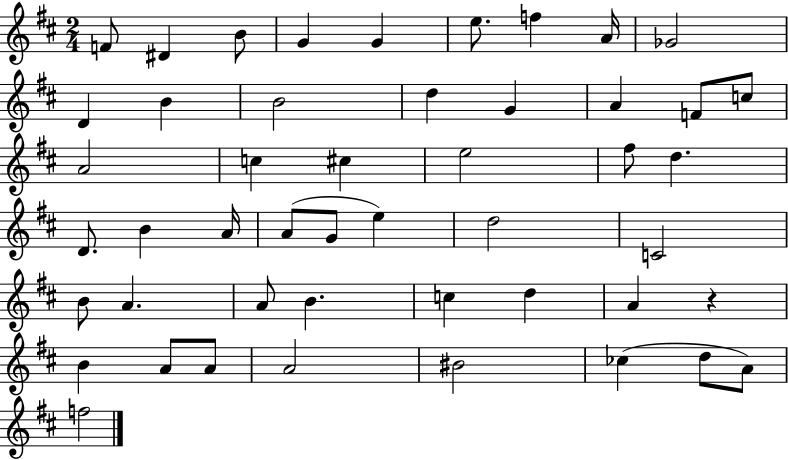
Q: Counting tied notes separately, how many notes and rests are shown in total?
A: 48